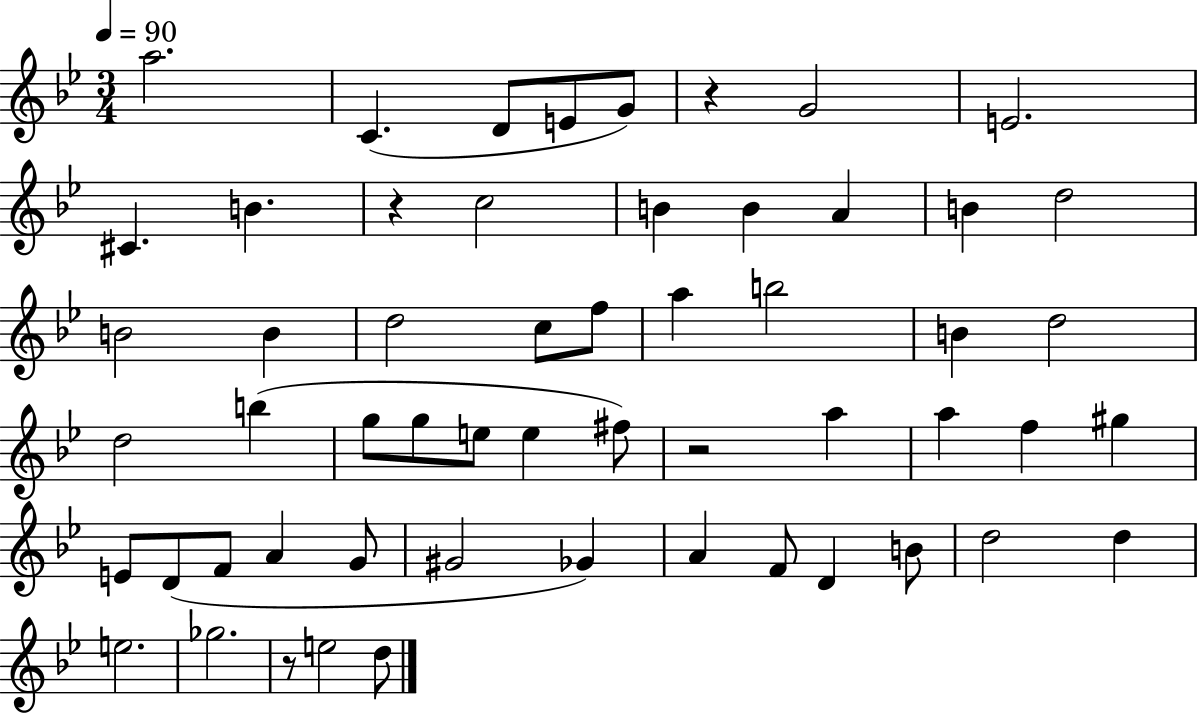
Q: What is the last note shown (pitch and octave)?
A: D5